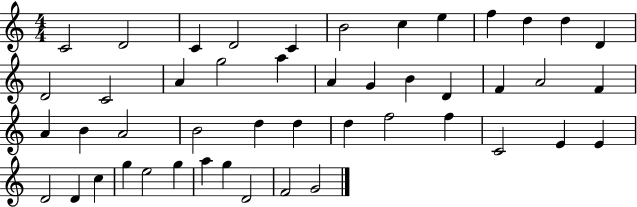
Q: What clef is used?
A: treble